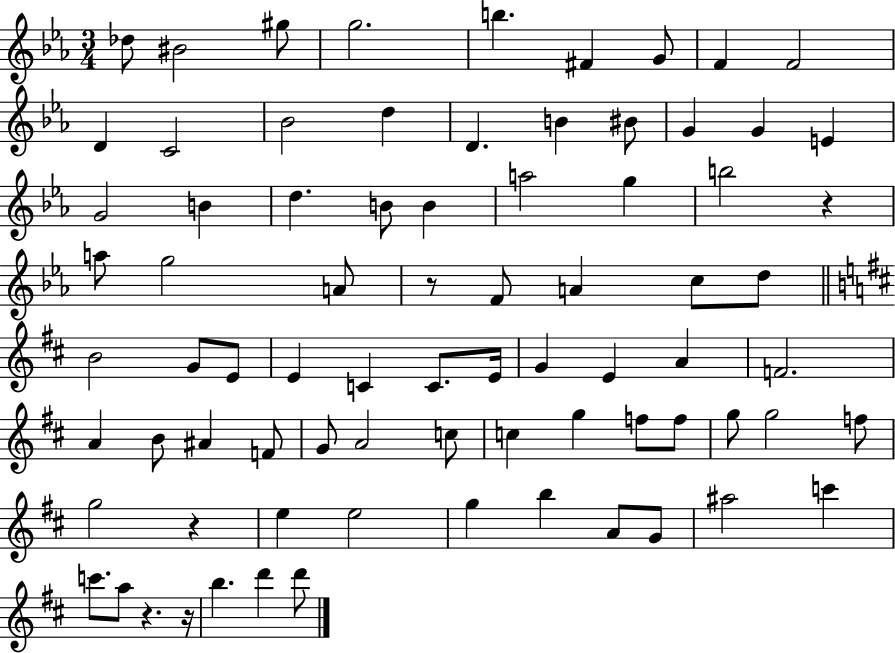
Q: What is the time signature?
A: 3/4